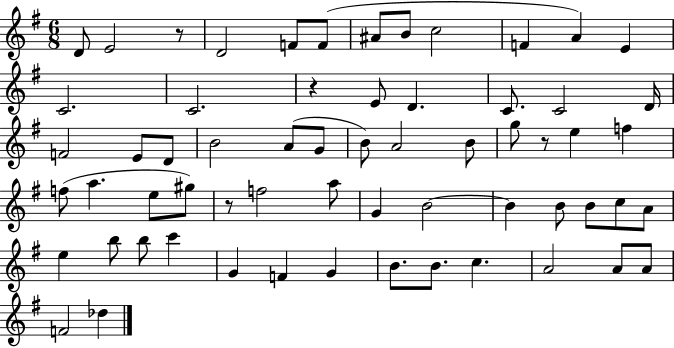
D4/e E4/h R/e D4/h F4/e F4/e A#4/e B4/e C5/h F4/q A4/q E4/q C4/h. C4/h. R/q E4/e D4/q. C4/e. C4/h D4/s F4/h E4/e D4/e B4/h A4/e G4/e B4/e A4/h B4/e G5/e R/e E5/q F5/q F5/e A5/q. E5/e G#5/e R/e F5/h A5/e G4/q B4/h B4/q B4/e B4/e C5/e A4/e E5/q B5/e B5/e C6/q G4/q F4/q G4/q B4/e. B4/e. C5/q. A4/h A4/e A4/e F4/h Db5/q